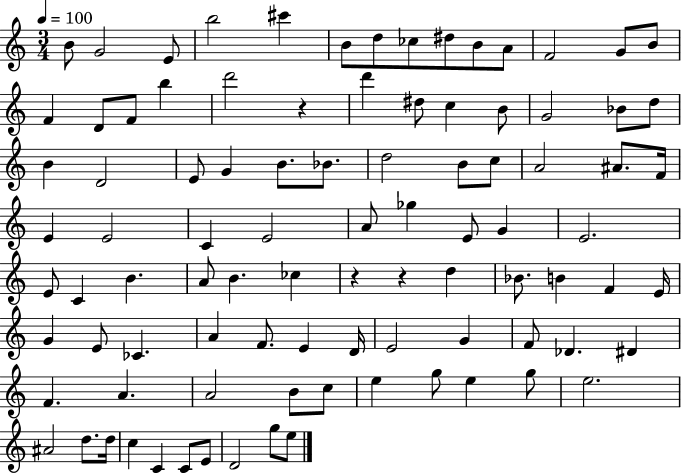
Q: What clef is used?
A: treble